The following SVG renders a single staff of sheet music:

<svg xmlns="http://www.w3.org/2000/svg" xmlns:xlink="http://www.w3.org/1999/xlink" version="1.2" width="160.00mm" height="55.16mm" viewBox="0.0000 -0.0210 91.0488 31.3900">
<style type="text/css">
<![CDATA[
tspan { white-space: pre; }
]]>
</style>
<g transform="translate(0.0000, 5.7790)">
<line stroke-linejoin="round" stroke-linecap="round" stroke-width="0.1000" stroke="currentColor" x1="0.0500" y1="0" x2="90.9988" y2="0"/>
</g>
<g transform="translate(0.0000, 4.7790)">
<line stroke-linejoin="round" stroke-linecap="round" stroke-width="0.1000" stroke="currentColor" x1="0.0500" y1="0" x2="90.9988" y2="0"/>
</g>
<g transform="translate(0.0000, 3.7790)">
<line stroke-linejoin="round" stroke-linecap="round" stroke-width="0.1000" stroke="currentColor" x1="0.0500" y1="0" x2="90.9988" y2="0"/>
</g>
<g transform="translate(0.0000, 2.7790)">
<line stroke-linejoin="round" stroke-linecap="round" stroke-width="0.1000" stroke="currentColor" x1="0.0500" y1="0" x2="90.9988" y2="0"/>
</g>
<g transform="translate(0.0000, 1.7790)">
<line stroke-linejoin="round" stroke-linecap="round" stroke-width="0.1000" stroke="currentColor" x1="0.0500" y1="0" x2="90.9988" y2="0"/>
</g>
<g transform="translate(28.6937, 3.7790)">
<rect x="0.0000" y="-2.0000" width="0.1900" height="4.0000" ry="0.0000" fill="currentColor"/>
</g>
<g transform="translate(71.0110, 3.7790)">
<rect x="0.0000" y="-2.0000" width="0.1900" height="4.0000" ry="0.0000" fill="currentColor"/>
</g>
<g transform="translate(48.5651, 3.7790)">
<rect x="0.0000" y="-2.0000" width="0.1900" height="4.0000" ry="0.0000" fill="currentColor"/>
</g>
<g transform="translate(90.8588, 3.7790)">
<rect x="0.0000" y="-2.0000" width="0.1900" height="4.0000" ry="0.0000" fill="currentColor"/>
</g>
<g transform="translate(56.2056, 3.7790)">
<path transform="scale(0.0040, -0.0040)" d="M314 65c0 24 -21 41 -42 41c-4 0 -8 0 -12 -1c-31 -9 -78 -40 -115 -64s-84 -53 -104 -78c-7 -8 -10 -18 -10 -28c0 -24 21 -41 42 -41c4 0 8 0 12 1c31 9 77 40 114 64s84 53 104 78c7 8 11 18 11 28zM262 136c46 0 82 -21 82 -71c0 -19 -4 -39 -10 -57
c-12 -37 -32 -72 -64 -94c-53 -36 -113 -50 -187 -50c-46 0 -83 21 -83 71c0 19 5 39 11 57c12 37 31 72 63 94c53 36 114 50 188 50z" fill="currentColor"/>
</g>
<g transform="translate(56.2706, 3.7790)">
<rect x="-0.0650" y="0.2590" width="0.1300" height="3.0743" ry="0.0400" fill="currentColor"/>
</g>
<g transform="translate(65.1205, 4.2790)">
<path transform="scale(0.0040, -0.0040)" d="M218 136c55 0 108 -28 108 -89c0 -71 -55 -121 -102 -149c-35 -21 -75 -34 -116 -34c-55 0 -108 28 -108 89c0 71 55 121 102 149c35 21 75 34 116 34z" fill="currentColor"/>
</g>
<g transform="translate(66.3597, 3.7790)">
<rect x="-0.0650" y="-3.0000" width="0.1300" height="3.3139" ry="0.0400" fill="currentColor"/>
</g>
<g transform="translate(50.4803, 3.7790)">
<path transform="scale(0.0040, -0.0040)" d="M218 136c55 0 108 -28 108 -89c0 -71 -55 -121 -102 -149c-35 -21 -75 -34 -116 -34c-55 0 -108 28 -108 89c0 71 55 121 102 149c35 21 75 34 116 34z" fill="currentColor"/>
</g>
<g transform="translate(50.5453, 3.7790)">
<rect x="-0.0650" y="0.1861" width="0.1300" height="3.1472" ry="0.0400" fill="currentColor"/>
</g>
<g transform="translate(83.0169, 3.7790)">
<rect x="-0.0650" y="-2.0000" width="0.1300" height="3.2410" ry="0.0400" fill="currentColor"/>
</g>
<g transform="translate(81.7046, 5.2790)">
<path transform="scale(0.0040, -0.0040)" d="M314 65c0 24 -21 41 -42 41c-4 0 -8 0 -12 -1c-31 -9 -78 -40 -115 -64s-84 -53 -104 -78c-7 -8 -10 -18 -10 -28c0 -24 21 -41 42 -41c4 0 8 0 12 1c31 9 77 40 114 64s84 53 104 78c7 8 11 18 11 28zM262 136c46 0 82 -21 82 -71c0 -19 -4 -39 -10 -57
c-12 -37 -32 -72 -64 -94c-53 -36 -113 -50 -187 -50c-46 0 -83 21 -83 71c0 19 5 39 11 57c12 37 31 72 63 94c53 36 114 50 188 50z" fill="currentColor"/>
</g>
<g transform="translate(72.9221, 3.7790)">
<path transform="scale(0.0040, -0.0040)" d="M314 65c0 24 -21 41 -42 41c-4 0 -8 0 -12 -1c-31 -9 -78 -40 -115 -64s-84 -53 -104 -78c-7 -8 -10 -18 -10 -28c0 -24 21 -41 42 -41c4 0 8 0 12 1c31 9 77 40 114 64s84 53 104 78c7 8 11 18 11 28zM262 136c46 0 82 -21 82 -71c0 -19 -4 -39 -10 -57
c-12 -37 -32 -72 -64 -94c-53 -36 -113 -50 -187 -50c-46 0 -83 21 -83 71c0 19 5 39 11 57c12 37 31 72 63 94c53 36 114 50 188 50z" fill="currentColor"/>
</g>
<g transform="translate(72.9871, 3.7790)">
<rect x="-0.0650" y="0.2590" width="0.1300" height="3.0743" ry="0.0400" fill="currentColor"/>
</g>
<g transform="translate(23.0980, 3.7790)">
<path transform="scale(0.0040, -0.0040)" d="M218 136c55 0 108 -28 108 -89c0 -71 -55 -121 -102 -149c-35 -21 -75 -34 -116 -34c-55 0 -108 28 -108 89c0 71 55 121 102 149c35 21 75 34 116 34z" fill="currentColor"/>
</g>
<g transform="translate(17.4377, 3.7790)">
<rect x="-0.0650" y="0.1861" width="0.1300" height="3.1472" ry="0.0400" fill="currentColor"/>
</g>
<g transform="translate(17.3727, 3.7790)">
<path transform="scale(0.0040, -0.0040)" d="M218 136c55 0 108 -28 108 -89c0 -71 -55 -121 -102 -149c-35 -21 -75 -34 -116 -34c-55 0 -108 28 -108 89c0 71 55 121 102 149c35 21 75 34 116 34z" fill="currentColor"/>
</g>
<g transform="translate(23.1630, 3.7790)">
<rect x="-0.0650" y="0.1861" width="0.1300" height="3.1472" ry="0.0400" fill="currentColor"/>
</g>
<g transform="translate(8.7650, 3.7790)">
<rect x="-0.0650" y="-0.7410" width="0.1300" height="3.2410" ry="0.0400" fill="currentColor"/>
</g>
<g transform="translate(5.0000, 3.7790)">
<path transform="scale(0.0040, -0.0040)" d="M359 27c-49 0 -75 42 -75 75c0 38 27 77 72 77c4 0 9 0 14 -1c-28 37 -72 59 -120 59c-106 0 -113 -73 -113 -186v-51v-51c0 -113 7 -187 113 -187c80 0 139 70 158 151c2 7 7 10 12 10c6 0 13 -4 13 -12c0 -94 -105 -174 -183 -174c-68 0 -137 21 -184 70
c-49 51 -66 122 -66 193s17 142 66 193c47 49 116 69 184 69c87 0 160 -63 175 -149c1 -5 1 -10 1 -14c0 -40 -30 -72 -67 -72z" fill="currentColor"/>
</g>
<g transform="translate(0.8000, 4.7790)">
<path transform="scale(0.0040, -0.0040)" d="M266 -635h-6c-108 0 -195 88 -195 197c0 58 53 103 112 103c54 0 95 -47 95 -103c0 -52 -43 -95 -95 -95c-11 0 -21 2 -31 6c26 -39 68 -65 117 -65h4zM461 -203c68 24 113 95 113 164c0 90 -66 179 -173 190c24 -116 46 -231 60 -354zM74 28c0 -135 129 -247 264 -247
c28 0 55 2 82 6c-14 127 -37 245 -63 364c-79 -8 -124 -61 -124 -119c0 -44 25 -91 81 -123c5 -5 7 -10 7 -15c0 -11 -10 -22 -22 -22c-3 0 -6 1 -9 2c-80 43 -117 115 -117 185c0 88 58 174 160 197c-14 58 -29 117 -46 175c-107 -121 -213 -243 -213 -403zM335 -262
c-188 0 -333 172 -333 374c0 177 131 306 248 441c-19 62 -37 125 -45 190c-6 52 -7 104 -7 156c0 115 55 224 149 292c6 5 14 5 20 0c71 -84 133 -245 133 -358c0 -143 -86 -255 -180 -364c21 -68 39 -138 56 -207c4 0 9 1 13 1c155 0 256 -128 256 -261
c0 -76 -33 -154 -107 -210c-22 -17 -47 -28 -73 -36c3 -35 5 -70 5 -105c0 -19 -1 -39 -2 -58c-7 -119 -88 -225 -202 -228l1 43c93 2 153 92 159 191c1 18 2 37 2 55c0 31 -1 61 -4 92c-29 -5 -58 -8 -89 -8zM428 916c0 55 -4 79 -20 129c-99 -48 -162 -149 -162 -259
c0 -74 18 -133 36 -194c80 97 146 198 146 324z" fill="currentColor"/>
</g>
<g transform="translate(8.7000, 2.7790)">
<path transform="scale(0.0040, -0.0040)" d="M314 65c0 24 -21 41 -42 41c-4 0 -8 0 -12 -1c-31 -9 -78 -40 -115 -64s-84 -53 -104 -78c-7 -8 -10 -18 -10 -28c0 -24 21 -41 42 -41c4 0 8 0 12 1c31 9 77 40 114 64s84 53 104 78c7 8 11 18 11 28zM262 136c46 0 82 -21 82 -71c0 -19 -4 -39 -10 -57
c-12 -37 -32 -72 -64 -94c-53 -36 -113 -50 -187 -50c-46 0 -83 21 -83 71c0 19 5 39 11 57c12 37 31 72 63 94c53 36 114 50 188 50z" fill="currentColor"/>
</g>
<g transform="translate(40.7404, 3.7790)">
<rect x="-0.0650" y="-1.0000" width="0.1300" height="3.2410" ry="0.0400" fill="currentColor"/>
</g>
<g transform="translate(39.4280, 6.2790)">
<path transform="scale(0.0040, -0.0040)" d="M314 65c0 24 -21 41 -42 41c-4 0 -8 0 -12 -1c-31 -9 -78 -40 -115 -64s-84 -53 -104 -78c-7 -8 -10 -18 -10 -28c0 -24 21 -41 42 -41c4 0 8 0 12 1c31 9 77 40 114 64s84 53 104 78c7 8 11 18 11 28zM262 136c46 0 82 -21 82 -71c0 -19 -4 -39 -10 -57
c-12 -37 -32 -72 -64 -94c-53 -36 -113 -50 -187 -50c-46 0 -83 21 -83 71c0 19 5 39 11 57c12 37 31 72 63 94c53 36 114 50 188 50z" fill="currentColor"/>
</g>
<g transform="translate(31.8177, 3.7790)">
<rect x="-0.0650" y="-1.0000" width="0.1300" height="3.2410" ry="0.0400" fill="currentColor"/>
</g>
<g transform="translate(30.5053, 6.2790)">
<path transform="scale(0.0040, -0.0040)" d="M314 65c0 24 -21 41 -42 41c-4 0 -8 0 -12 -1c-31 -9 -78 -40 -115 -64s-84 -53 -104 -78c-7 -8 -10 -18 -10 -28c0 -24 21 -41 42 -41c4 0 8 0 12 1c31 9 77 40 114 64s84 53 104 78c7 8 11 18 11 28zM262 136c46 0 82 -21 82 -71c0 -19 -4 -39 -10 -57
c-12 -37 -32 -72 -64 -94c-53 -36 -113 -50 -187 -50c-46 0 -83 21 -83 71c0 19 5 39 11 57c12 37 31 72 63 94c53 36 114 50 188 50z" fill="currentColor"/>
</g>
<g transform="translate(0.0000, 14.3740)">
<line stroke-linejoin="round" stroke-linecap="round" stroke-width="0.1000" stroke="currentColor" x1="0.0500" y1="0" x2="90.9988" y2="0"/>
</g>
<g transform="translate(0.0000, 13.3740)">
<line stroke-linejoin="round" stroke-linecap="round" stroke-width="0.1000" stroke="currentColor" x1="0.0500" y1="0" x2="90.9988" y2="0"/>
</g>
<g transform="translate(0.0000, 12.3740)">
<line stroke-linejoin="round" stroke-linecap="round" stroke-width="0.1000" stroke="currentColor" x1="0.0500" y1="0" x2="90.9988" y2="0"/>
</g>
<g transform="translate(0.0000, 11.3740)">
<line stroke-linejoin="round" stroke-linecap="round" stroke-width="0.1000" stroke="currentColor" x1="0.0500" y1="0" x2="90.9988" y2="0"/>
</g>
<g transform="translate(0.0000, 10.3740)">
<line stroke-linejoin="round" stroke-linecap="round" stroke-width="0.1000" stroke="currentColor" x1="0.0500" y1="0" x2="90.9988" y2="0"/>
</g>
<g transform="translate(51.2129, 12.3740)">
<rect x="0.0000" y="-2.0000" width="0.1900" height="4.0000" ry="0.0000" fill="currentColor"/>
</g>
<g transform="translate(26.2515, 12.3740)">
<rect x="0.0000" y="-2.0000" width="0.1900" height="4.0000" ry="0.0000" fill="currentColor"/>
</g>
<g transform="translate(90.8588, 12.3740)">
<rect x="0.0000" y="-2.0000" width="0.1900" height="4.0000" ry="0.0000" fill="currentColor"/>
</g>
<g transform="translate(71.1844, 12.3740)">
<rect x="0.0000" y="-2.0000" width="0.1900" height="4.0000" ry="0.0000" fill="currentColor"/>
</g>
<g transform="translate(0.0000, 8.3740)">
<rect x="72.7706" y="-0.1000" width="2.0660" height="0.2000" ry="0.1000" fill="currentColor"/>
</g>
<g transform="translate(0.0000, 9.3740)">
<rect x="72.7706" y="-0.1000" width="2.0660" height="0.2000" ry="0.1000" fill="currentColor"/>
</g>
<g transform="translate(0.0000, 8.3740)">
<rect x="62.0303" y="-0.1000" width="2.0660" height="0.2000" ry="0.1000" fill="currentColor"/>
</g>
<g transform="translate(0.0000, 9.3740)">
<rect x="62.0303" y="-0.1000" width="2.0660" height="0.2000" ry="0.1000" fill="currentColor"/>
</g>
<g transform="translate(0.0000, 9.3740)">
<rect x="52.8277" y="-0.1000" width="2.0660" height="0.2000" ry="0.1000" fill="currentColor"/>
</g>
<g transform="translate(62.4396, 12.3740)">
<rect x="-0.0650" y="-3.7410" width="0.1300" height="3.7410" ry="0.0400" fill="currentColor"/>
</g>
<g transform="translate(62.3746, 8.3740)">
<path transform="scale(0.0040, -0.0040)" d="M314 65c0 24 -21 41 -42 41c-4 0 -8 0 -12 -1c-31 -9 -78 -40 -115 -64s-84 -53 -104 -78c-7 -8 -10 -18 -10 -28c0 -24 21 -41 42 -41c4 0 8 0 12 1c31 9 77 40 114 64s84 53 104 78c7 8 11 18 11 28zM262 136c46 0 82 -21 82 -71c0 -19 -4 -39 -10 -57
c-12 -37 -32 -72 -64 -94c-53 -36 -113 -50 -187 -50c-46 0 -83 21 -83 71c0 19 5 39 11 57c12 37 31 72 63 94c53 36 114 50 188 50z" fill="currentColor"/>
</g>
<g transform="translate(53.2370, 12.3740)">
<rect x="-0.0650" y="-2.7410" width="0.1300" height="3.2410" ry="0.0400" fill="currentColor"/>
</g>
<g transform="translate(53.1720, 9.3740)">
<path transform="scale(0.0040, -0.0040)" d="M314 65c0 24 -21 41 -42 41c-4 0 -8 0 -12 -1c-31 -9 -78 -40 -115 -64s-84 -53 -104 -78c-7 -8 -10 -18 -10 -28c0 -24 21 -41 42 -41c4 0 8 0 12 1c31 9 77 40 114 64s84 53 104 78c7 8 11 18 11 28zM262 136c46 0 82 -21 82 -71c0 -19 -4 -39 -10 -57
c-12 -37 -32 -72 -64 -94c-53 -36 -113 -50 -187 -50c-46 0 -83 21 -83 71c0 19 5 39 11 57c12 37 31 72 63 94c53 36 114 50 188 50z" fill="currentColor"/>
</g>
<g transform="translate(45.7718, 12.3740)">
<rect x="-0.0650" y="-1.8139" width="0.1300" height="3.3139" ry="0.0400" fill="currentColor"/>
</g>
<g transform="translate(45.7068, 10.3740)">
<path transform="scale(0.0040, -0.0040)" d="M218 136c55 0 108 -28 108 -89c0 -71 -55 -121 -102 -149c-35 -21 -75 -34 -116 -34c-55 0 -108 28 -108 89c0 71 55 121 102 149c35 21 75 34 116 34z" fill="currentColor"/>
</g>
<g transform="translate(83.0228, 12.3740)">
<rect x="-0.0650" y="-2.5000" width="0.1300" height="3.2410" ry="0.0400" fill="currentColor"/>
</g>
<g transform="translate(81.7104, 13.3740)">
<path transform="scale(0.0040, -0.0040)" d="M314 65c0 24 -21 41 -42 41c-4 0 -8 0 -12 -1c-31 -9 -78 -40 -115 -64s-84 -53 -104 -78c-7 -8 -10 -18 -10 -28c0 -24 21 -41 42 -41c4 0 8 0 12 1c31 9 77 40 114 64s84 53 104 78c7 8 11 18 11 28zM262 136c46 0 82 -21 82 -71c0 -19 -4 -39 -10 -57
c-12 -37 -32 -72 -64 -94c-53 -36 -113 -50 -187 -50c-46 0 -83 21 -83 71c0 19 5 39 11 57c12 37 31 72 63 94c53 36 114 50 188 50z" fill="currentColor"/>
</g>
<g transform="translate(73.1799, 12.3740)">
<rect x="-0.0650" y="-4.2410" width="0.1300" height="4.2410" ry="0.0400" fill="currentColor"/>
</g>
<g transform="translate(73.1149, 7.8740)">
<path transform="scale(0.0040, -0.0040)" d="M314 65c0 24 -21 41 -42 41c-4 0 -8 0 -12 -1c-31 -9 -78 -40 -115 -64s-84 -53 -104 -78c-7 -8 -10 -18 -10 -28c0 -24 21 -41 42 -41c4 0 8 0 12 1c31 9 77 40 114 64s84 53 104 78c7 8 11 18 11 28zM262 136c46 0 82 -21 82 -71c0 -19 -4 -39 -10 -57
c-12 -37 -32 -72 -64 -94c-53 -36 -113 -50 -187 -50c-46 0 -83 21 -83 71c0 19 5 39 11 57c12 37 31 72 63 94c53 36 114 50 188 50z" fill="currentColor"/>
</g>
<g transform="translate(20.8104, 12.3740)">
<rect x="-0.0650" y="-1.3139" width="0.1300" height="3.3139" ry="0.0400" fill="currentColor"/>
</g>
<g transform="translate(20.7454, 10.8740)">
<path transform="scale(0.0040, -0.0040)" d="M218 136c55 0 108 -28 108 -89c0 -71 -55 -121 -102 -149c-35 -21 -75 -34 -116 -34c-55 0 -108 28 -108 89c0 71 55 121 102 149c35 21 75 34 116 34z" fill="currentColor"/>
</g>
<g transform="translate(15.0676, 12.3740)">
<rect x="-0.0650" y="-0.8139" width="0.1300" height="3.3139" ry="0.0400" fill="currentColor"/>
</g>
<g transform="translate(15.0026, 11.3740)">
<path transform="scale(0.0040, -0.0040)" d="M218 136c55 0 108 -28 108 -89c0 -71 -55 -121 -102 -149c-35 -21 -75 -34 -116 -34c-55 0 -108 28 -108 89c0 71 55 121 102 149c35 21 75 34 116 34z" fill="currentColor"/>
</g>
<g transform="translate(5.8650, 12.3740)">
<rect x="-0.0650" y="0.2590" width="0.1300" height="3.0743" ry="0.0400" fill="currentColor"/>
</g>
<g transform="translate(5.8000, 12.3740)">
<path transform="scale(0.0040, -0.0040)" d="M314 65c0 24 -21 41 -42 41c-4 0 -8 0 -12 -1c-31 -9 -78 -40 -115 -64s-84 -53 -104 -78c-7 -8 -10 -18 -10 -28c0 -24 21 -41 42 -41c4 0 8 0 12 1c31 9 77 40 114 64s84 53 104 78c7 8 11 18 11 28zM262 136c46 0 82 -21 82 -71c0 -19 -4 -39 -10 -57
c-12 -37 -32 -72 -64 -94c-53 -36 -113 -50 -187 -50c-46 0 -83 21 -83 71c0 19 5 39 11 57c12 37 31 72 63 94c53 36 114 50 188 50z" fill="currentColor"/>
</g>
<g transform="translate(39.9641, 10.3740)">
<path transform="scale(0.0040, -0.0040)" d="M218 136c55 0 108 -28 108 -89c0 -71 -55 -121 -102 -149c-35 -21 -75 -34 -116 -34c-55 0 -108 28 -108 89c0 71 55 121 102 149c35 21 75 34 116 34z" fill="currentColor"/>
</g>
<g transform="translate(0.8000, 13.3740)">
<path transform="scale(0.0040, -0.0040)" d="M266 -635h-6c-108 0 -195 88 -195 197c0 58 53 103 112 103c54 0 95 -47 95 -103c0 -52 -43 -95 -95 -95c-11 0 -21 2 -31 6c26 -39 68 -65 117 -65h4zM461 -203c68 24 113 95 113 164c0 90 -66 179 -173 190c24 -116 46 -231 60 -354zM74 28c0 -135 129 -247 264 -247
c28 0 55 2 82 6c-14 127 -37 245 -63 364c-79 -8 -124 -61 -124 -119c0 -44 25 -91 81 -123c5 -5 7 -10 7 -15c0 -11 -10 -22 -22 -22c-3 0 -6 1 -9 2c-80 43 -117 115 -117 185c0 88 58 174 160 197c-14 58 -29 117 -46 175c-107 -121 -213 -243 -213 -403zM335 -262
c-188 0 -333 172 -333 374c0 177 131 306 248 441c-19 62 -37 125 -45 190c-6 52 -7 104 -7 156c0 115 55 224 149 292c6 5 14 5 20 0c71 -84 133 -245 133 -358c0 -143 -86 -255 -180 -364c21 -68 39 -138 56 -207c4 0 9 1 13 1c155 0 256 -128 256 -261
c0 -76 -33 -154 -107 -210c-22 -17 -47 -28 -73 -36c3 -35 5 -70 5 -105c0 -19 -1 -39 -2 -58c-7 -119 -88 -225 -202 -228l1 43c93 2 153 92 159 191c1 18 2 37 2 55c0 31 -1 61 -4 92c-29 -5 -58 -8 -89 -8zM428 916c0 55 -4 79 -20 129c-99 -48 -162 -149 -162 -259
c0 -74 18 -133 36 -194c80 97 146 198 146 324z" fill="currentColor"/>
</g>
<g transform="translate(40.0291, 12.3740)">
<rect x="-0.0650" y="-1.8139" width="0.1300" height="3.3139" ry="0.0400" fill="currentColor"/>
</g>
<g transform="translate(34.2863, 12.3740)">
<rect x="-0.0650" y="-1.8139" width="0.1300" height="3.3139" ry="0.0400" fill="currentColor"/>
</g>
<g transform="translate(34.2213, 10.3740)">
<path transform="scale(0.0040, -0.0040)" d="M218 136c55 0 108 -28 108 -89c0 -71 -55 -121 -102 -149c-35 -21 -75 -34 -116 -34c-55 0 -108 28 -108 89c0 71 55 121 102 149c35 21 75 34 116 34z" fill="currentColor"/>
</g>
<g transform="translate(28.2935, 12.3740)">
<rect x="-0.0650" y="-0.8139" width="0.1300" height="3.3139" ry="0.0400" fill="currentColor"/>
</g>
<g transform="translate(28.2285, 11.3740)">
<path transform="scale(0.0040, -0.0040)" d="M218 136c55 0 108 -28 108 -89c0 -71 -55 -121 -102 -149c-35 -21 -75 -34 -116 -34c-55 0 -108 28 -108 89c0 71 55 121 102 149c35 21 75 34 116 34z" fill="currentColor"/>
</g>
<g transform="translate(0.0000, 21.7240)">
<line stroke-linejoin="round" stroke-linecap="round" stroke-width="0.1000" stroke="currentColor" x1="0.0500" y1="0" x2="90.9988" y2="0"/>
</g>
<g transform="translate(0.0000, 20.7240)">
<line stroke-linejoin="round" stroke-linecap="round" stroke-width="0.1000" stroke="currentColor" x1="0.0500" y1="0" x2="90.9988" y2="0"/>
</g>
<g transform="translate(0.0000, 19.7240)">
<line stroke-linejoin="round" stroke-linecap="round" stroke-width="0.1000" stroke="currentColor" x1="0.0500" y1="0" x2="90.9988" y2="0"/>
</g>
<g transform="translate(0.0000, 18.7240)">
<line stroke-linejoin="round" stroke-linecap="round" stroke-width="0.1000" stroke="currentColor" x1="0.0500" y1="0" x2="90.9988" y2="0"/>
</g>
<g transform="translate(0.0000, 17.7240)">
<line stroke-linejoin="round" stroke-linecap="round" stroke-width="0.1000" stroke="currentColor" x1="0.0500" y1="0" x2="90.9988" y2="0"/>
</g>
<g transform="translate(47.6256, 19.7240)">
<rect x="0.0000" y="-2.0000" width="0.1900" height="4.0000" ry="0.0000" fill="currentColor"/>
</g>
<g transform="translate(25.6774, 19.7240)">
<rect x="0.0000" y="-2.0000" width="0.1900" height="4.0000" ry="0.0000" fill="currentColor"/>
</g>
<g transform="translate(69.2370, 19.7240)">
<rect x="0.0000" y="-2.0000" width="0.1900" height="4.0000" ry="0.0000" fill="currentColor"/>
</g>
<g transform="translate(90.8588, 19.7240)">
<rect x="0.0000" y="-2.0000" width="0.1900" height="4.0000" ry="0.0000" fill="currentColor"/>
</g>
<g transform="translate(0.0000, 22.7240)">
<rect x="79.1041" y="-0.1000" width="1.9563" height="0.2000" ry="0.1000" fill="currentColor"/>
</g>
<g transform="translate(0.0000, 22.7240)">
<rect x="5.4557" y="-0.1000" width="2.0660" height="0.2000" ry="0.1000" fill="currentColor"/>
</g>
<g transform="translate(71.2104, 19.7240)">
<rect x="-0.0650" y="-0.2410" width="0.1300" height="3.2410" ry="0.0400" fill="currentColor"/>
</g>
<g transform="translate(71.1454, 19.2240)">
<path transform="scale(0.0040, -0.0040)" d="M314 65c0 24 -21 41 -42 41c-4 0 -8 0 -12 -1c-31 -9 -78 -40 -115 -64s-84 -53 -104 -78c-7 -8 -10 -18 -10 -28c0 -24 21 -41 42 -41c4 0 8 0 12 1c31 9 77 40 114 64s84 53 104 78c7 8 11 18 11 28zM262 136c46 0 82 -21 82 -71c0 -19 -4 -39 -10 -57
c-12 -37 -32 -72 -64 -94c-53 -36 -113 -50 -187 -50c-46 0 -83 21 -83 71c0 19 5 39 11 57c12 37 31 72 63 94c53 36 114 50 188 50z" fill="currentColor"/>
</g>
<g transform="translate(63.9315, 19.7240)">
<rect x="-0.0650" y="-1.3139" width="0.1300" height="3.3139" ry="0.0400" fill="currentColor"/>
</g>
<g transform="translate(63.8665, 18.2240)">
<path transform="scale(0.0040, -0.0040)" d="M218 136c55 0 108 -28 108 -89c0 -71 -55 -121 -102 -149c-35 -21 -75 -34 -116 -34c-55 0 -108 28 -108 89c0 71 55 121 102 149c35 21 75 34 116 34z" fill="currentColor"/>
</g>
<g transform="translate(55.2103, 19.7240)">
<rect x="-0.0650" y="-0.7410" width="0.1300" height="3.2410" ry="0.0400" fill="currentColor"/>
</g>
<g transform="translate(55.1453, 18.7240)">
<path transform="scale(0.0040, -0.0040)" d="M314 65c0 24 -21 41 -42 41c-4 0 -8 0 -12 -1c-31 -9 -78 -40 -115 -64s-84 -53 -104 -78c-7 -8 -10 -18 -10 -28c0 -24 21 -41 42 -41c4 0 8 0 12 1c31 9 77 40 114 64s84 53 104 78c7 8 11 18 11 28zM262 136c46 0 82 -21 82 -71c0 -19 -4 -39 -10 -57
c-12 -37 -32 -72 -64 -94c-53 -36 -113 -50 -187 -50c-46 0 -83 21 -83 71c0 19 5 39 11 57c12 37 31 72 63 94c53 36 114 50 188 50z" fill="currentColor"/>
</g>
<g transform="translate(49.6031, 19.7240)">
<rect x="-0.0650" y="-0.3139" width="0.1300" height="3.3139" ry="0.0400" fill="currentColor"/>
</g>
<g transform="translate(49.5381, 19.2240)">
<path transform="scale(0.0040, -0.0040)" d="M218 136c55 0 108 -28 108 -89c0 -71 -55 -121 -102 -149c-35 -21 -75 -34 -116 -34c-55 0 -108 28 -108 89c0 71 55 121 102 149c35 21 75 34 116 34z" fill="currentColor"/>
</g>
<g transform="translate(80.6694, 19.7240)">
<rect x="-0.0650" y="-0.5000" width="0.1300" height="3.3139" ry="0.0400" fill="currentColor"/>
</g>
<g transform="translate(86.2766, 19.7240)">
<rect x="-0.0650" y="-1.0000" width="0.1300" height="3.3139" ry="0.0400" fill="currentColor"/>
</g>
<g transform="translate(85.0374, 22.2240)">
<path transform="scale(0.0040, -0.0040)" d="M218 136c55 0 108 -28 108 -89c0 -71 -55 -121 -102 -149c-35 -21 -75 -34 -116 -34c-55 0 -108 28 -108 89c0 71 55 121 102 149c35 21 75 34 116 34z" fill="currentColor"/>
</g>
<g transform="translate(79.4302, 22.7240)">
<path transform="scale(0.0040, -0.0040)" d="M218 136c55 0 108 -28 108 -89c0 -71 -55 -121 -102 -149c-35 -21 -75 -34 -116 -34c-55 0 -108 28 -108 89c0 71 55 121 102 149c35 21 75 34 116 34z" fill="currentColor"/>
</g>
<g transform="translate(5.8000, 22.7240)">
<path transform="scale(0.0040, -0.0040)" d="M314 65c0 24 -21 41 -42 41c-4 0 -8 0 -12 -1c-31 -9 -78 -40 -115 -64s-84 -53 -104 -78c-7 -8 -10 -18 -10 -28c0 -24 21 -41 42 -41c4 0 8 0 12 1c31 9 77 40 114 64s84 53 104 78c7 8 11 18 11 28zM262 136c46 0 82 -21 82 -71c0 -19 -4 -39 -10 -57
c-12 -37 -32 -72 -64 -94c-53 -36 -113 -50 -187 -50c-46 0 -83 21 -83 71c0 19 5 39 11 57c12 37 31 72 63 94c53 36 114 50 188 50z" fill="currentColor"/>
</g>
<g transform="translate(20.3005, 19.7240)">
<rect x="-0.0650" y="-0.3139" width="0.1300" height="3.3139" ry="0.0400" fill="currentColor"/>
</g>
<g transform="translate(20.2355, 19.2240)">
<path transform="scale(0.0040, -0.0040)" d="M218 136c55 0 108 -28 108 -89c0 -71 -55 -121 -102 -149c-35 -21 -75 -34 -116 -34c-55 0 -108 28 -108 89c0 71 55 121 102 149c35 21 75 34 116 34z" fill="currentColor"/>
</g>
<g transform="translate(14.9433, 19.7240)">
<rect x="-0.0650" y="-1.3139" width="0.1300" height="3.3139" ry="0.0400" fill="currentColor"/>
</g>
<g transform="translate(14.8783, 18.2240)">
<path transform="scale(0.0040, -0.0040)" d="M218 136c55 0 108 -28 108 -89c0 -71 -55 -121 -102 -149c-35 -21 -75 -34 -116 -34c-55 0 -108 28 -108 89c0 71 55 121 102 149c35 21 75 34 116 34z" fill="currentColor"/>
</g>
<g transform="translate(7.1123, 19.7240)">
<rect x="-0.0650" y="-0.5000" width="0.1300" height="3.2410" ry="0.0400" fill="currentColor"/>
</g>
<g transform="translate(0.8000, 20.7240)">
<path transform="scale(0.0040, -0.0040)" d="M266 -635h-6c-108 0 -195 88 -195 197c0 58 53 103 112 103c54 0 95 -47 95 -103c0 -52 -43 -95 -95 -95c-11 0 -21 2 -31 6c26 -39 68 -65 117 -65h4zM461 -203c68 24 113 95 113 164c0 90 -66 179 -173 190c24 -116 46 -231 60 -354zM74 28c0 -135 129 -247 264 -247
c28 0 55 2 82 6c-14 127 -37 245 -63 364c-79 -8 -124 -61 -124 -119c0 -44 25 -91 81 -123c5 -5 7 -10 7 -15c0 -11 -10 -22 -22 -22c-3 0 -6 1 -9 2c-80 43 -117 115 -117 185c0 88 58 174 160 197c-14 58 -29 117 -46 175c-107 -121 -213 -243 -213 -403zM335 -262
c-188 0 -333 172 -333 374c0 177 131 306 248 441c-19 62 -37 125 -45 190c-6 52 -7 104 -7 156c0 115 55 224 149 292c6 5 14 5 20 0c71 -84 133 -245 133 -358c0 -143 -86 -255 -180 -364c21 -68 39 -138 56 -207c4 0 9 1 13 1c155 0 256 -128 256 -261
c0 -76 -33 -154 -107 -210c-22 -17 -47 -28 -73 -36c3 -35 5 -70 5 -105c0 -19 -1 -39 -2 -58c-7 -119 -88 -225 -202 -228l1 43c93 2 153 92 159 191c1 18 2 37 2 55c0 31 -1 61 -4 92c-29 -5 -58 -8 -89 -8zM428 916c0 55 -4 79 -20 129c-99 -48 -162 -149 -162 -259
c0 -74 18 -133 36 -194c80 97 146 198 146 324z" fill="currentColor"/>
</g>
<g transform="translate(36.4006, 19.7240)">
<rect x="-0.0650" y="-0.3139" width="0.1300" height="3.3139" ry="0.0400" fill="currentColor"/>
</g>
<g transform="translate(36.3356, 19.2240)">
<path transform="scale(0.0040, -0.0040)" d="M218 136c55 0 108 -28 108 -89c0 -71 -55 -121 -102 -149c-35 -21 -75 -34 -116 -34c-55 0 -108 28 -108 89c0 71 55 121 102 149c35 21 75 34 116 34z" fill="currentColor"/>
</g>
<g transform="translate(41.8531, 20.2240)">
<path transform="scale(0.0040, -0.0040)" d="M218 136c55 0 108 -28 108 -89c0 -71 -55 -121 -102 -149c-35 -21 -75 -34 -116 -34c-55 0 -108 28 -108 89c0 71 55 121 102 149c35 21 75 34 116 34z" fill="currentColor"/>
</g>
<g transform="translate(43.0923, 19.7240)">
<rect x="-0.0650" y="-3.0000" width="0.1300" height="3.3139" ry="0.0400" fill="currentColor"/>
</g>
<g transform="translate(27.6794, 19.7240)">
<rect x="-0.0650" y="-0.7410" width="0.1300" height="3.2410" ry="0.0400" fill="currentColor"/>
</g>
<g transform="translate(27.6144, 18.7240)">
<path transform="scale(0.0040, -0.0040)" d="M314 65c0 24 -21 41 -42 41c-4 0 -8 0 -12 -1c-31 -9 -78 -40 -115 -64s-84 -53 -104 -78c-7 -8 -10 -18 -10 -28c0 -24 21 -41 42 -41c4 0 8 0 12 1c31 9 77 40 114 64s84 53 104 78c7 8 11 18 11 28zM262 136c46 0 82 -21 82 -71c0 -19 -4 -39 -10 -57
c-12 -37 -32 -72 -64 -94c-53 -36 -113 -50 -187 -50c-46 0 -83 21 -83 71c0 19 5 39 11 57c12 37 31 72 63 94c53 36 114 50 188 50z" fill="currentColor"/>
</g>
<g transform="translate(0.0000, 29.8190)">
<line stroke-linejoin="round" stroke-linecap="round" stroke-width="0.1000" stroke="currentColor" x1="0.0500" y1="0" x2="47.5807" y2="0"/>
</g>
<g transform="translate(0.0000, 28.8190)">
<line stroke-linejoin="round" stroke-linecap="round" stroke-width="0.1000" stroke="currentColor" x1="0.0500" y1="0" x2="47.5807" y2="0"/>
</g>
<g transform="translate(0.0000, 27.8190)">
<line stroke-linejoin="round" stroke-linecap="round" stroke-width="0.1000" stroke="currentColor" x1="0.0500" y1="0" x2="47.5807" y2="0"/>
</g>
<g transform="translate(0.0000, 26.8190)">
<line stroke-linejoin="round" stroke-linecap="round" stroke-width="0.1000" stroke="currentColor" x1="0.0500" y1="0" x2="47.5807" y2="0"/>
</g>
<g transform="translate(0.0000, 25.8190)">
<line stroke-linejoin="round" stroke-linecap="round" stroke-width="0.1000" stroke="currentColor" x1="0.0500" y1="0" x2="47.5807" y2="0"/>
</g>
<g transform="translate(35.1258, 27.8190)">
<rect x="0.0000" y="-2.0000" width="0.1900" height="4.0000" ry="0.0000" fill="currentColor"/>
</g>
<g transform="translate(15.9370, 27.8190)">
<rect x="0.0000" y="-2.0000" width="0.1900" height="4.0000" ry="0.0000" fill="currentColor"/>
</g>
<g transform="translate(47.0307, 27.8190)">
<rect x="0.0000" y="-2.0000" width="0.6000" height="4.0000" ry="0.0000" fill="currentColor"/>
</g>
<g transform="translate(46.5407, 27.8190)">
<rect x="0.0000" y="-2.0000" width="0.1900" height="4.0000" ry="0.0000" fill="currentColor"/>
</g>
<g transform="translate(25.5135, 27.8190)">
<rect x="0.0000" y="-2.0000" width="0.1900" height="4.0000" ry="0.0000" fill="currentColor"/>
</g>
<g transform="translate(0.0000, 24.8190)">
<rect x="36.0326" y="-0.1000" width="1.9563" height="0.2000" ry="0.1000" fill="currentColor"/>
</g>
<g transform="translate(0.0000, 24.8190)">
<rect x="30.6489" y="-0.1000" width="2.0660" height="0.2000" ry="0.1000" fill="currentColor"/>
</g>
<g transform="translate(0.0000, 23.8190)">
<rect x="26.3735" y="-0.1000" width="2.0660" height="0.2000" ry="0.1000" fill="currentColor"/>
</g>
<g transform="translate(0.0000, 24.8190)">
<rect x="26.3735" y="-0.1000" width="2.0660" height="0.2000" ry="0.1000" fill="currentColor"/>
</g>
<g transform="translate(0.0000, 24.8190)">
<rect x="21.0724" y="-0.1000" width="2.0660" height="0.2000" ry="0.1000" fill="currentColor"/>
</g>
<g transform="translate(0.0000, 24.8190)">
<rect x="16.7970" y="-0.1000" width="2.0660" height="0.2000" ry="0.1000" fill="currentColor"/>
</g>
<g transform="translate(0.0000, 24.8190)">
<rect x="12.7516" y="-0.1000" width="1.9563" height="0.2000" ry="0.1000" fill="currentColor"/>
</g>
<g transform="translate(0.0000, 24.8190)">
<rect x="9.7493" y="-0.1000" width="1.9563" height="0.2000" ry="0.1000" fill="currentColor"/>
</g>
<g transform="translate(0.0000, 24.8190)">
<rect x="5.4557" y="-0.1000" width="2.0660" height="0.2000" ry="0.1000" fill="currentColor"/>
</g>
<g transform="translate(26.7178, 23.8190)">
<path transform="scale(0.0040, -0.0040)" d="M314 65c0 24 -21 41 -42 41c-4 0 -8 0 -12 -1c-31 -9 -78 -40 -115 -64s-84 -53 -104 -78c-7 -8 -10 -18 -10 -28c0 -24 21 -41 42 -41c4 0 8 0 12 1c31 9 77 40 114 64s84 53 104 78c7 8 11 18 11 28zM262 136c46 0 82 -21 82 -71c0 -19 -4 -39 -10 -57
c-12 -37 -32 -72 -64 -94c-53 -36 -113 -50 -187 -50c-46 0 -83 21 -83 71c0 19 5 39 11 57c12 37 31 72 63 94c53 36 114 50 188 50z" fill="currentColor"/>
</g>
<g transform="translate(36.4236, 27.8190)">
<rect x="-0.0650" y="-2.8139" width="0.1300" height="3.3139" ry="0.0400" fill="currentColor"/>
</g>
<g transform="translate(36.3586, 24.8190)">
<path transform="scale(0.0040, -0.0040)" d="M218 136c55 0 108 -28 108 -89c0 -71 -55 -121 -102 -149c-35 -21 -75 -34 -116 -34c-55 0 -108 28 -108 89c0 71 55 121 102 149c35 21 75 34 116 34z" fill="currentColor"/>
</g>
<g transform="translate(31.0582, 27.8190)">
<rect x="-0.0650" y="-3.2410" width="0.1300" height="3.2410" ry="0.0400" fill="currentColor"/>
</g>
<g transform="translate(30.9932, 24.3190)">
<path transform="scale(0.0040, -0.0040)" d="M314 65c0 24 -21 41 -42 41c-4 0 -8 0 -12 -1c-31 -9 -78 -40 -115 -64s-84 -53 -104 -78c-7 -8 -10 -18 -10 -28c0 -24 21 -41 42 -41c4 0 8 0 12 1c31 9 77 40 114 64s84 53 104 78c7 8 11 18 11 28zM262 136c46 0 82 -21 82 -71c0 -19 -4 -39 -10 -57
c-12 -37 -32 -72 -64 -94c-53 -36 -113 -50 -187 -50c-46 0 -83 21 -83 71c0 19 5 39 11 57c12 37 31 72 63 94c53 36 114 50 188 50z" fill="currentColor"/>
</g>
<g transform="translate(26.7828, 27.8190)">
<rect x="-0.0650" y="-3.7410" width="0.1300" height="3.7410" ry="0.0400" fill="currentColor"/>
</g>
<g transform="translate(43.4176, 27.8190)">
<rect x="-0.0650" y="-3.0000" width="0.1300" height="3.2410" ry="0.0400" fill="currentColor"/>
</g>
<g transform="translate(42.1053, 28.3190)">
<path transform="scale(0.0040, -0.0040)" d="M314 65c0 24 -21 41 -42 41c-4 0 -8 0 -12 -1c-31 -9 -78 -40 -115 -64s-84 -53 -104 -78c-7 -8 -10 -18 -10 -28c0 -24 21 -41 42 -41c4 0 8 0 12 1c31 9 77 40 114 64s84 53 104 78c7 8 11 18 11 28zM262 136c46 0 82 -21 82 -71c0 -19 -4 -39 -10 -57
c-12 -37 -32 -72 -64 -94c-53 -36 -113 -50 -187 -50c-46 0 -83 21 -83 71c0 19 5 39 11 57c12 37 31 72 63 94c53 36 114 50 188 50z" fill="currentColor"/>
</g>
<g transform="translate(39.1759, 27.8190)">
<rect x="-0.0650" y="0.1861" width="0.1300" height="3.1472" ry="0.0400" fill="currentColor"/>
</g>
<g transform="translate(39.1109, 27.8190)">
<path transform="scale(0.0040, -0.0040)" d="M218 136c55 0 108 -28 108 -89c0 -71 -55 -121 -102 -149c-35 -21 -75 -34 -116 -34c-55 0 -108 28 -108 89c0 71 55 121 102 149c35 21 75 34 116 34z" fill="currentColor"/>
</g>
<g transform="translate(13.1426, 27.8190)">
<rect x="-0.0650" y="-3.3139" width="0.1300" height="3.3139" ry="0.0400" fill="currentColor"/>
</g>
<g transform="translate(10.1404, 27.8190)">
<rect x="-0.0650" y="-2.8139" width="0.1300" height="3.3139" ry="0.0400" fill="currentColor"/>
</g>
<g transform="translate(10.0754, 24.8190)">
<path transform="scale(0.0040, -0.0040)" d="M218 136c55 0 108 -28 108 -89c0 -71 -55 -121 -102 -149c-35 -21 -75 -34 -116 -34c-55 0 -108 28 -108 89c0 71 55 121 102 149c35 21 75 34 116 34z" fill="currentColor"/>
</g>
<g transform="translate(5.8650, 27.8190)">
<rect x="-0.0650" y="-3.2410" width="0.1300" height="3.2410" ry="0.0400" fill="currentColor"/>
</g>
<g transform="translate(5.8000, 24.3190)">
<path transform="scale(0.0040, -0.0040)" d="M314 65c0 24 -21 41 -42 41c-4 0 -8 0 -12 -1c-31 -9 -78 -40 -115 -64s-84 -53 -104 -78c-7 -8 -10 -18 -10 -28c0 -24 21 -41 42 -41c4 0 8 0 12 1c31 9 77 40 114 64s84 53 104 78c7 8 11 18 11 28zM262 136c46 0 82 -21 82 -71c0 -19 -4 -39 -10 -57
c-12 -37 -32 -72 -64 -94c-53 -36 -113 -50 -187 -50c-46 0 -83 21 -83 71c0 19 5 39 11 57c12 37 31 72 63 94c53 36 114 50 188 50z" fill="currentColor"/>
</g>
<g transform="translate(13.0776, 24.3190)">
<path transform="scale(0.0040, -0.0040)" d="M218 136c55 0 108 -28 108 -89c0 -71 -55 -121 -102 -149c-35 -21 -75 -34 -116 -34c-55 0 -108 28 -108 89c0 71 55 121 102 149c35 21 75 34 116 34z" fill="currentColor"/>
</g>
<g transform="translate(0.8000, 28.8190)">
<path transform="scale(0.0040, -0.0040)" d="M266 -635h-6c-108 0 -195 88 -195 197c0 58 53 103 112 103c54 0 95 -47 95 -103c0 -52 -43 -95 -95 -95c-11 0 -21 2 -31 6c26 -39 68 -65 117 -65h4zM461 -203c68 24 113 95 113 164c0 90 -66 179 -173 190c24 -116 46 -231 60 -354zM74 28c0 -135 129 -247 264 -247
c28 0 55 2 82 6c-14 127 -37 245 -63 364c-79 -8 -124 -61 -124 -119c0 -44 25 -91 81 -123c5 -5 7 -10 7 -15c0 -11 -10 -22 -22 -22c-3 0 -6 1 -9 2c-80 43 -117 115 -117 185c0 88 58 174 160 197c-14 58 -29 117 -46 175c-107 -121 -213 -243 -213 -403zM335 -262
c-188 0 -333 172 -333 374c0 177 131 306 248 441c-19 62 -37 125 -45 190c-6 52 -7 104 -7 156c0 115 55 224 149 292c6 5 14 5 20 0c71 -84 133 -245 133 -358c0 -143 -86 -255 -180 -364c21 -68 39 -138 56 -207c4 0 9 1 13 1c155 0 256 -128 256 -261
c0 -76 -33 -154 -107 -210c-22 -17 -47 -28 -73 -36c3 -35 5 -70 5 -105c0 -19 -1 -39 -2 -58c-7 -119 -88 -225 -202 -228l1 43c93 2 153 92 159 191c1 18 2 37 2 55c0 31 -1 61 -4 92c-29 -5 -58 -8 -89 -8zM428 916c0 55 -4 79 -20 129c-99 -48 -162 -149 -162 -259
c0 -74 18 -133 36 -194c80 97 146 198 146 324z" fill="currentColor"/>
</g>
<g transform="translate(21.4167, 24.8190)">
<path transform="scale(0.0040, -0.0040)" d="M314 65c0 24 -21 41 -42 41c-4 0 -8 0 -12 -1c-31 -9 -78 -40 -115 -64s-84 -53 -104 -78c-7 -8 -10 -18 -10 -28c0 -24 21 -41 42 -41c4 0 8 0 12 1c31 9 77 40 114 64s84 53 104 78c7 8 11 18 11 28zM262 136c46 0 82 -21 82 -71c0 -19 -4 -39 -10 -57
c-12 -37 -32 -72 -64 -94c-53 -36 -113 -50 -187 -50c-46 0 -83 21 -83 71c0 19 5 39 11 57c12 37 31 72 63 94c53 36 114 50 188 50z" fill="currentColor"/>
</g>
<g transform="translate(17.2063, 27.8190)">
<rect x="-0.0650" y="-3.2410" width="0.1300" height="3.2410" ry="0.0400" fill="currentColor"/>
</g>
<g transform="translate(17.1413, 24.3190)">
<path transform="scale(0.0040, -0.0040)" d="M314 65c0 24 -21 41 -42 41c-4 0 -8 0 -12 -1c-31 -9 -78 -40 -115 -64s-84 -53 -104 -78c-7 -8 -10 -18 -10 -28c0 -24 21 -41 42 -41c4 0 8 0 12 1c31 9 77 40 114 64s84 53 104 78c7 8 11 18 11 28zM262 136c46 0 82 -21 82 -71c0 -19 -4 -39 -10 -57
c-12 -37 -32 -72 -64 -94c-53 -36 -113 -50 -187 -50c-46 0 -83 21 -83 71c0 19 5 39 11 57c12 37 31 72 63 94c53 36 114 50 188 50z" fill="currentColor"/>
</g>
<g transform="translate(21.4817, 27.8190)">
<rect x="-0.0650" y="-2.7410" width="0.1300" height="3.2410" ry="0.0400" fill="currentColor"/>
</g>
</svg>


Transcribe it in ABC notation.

X:1
T:
M:C
L:1/8
K:C
d4 B2 B2 | D4 D4 | B2 B4 A2 | B4 F4 |
B4 d2 e2 | d2 f2 f2 f2 | a4 c'4 | d'4 G4 |
C4 e2 c2 | d4 c2 A2 | c2 d4 e2 | c4 C2 D2 |
b4 a2 b2 | b4 a4 | c'4 b4 | a2 B2 A4 |]